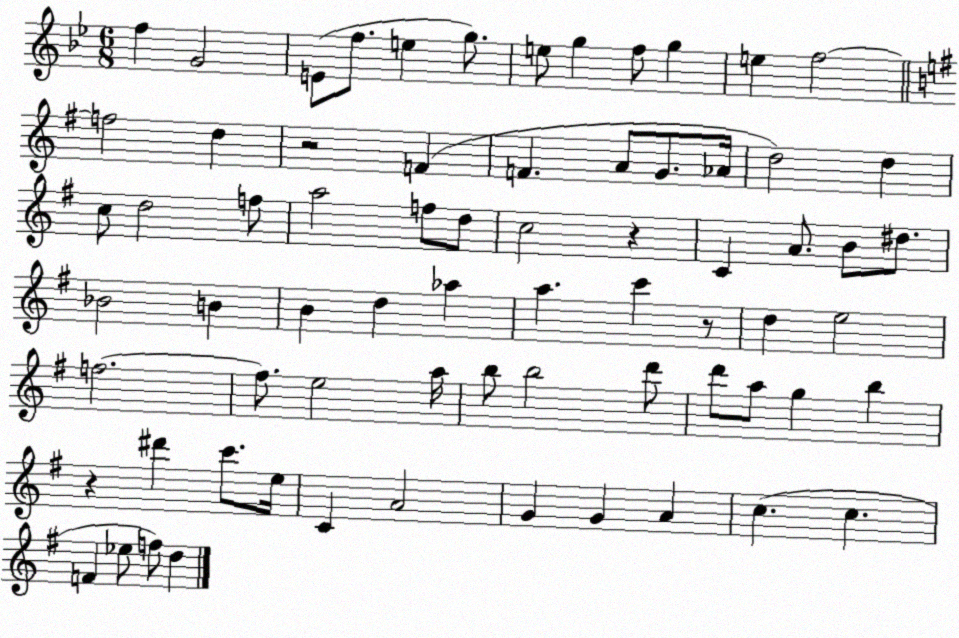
X:1
T:
M:6/8
L:1/8
K:Bb
f2 G4 | (=E f3/2 =e2 g3/2) | =e g2 f g2 | =e2 f4- ||
K:G
=f4 d2 | z4 (=F2 | =F3 A G3/2 _A/2 | d4) d2 |
c d4 =f | a4 =f d | c4 z2 | C2 A3/2 B ^d3/2 |
_B4 =B2 | B2 d2 _a2 | a3 c'2 z | d2 e4 |
=f6- | =f3/2 e4 a/2 | b b4 d' | d' a g2 b2 |
z2 ^d'2 c'3/2 e/2 | C2 A4 | G2 G2 A2 | (c3 c3 |
=F2 _e =f) d2 |]